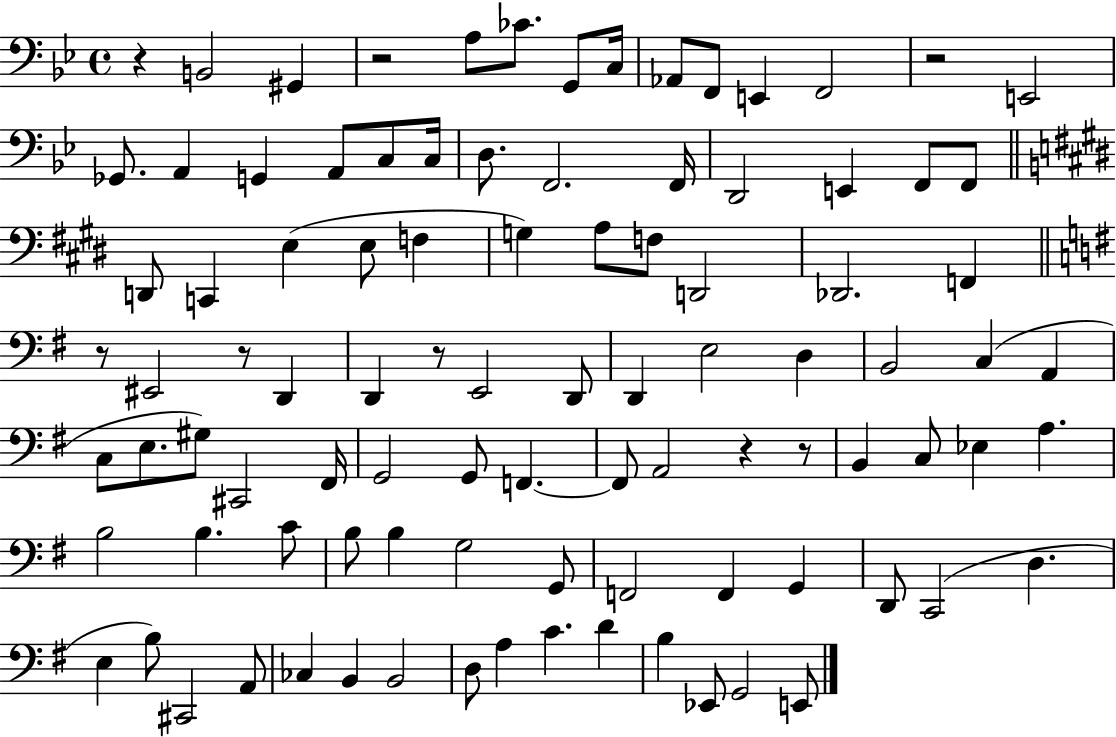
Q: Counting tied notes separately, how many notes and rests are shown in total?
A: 96